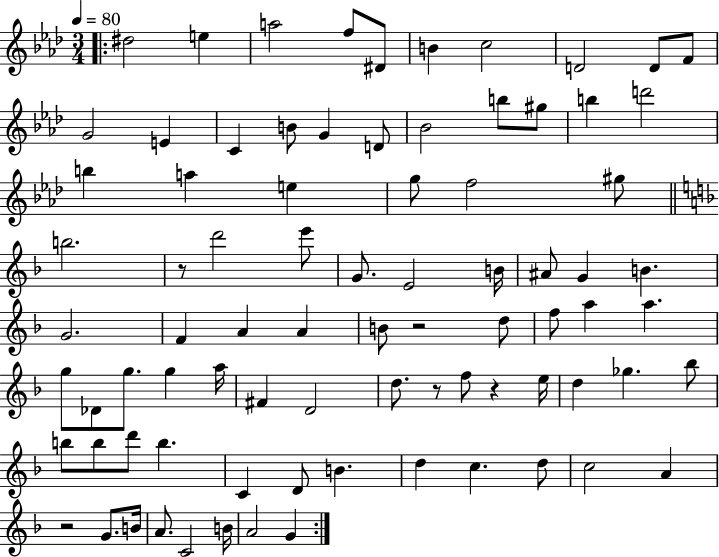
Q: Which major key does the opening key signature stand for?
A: Ab major